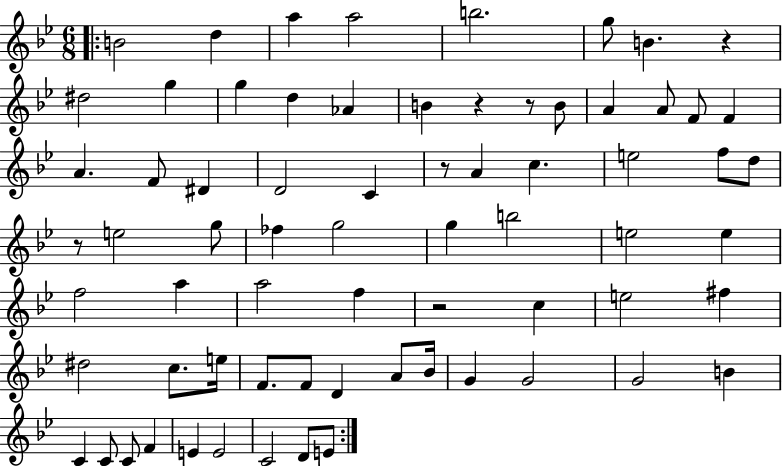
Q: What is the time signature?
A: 6/8